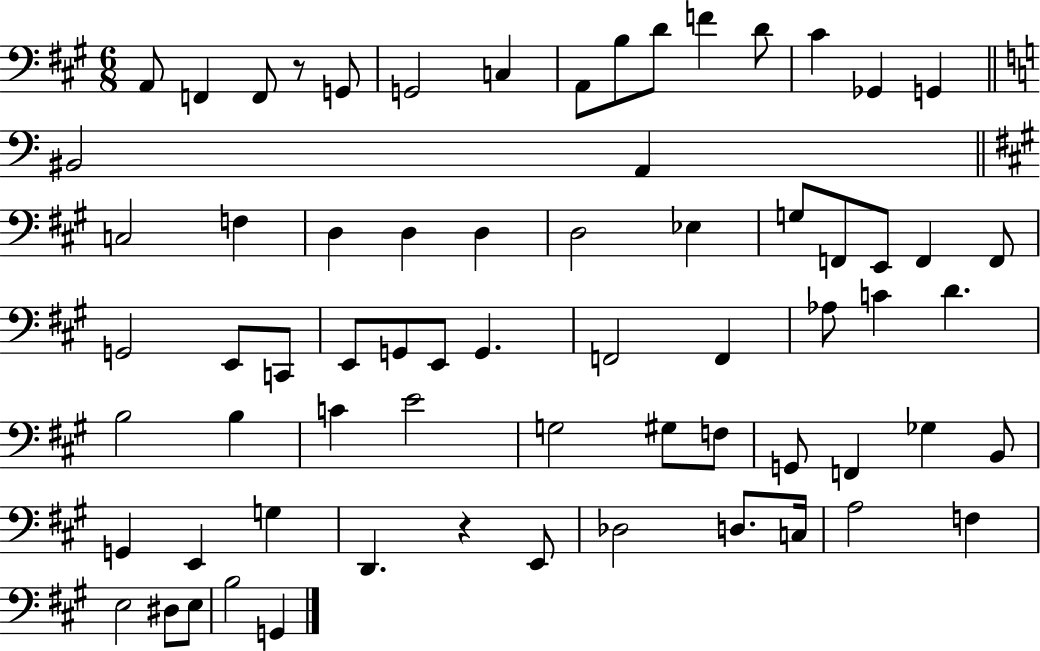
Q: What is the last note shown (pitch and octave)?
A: G2